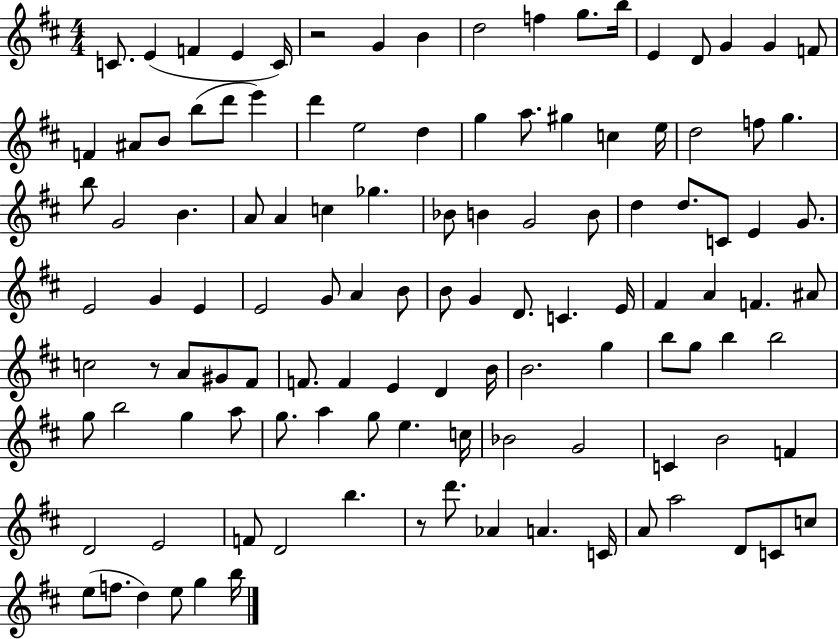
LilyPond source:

{
  \clef treble
  \numericTimeSignature
  \time 4/4
  \key d \major
  c'8. e'4( f'4 e'4 c'16) | r2 g'4 b'4 | d''2 f''4 g''8. b''16 | e'4 d'8 g'4 g'4 f'8 | \break f'4 ais'8 b'8 b''8( d'''8 e'''4) | d'''4 e''2 d''4 | g''4 a''8. gis''4 c''4 e''16 | d''2 f''8 g''4. | \break b''8 g'2 b'4. | a'8 a'4 c''4 ges''4. | bes'8 b'4 g'2 b'8 | d''4 d''8. c'8 e'4 g'8. | \break e'2 g'4 e'4 | e'2 g'8 a'4 b'8 | b'8 g'4 d'8. c'4. e'16 | fis'4 a'4 f'4. ais'8 | \break c''2 r8 a'8 gis'8 fis'8 | f'8. f'4 e'4 d'4 b'16 | b'2. g''4 | b''8 g''8 b''4 b''2 | \break g''8 b''2 g''4 a''8 | g''8. a''4 g''8 e''4. c''16 | bes'2 g'2 | c'4 b'2 f'4 | \break d'2 e'2 | f'8 d'2 b''4. | r8 d'''8. aes'4 a'4. c'16 | a'8 a''2 d'8 c'8 c''8 | \break e''8( f''8. d''4) e''8 g''4 b''16 | \bar "|."
}